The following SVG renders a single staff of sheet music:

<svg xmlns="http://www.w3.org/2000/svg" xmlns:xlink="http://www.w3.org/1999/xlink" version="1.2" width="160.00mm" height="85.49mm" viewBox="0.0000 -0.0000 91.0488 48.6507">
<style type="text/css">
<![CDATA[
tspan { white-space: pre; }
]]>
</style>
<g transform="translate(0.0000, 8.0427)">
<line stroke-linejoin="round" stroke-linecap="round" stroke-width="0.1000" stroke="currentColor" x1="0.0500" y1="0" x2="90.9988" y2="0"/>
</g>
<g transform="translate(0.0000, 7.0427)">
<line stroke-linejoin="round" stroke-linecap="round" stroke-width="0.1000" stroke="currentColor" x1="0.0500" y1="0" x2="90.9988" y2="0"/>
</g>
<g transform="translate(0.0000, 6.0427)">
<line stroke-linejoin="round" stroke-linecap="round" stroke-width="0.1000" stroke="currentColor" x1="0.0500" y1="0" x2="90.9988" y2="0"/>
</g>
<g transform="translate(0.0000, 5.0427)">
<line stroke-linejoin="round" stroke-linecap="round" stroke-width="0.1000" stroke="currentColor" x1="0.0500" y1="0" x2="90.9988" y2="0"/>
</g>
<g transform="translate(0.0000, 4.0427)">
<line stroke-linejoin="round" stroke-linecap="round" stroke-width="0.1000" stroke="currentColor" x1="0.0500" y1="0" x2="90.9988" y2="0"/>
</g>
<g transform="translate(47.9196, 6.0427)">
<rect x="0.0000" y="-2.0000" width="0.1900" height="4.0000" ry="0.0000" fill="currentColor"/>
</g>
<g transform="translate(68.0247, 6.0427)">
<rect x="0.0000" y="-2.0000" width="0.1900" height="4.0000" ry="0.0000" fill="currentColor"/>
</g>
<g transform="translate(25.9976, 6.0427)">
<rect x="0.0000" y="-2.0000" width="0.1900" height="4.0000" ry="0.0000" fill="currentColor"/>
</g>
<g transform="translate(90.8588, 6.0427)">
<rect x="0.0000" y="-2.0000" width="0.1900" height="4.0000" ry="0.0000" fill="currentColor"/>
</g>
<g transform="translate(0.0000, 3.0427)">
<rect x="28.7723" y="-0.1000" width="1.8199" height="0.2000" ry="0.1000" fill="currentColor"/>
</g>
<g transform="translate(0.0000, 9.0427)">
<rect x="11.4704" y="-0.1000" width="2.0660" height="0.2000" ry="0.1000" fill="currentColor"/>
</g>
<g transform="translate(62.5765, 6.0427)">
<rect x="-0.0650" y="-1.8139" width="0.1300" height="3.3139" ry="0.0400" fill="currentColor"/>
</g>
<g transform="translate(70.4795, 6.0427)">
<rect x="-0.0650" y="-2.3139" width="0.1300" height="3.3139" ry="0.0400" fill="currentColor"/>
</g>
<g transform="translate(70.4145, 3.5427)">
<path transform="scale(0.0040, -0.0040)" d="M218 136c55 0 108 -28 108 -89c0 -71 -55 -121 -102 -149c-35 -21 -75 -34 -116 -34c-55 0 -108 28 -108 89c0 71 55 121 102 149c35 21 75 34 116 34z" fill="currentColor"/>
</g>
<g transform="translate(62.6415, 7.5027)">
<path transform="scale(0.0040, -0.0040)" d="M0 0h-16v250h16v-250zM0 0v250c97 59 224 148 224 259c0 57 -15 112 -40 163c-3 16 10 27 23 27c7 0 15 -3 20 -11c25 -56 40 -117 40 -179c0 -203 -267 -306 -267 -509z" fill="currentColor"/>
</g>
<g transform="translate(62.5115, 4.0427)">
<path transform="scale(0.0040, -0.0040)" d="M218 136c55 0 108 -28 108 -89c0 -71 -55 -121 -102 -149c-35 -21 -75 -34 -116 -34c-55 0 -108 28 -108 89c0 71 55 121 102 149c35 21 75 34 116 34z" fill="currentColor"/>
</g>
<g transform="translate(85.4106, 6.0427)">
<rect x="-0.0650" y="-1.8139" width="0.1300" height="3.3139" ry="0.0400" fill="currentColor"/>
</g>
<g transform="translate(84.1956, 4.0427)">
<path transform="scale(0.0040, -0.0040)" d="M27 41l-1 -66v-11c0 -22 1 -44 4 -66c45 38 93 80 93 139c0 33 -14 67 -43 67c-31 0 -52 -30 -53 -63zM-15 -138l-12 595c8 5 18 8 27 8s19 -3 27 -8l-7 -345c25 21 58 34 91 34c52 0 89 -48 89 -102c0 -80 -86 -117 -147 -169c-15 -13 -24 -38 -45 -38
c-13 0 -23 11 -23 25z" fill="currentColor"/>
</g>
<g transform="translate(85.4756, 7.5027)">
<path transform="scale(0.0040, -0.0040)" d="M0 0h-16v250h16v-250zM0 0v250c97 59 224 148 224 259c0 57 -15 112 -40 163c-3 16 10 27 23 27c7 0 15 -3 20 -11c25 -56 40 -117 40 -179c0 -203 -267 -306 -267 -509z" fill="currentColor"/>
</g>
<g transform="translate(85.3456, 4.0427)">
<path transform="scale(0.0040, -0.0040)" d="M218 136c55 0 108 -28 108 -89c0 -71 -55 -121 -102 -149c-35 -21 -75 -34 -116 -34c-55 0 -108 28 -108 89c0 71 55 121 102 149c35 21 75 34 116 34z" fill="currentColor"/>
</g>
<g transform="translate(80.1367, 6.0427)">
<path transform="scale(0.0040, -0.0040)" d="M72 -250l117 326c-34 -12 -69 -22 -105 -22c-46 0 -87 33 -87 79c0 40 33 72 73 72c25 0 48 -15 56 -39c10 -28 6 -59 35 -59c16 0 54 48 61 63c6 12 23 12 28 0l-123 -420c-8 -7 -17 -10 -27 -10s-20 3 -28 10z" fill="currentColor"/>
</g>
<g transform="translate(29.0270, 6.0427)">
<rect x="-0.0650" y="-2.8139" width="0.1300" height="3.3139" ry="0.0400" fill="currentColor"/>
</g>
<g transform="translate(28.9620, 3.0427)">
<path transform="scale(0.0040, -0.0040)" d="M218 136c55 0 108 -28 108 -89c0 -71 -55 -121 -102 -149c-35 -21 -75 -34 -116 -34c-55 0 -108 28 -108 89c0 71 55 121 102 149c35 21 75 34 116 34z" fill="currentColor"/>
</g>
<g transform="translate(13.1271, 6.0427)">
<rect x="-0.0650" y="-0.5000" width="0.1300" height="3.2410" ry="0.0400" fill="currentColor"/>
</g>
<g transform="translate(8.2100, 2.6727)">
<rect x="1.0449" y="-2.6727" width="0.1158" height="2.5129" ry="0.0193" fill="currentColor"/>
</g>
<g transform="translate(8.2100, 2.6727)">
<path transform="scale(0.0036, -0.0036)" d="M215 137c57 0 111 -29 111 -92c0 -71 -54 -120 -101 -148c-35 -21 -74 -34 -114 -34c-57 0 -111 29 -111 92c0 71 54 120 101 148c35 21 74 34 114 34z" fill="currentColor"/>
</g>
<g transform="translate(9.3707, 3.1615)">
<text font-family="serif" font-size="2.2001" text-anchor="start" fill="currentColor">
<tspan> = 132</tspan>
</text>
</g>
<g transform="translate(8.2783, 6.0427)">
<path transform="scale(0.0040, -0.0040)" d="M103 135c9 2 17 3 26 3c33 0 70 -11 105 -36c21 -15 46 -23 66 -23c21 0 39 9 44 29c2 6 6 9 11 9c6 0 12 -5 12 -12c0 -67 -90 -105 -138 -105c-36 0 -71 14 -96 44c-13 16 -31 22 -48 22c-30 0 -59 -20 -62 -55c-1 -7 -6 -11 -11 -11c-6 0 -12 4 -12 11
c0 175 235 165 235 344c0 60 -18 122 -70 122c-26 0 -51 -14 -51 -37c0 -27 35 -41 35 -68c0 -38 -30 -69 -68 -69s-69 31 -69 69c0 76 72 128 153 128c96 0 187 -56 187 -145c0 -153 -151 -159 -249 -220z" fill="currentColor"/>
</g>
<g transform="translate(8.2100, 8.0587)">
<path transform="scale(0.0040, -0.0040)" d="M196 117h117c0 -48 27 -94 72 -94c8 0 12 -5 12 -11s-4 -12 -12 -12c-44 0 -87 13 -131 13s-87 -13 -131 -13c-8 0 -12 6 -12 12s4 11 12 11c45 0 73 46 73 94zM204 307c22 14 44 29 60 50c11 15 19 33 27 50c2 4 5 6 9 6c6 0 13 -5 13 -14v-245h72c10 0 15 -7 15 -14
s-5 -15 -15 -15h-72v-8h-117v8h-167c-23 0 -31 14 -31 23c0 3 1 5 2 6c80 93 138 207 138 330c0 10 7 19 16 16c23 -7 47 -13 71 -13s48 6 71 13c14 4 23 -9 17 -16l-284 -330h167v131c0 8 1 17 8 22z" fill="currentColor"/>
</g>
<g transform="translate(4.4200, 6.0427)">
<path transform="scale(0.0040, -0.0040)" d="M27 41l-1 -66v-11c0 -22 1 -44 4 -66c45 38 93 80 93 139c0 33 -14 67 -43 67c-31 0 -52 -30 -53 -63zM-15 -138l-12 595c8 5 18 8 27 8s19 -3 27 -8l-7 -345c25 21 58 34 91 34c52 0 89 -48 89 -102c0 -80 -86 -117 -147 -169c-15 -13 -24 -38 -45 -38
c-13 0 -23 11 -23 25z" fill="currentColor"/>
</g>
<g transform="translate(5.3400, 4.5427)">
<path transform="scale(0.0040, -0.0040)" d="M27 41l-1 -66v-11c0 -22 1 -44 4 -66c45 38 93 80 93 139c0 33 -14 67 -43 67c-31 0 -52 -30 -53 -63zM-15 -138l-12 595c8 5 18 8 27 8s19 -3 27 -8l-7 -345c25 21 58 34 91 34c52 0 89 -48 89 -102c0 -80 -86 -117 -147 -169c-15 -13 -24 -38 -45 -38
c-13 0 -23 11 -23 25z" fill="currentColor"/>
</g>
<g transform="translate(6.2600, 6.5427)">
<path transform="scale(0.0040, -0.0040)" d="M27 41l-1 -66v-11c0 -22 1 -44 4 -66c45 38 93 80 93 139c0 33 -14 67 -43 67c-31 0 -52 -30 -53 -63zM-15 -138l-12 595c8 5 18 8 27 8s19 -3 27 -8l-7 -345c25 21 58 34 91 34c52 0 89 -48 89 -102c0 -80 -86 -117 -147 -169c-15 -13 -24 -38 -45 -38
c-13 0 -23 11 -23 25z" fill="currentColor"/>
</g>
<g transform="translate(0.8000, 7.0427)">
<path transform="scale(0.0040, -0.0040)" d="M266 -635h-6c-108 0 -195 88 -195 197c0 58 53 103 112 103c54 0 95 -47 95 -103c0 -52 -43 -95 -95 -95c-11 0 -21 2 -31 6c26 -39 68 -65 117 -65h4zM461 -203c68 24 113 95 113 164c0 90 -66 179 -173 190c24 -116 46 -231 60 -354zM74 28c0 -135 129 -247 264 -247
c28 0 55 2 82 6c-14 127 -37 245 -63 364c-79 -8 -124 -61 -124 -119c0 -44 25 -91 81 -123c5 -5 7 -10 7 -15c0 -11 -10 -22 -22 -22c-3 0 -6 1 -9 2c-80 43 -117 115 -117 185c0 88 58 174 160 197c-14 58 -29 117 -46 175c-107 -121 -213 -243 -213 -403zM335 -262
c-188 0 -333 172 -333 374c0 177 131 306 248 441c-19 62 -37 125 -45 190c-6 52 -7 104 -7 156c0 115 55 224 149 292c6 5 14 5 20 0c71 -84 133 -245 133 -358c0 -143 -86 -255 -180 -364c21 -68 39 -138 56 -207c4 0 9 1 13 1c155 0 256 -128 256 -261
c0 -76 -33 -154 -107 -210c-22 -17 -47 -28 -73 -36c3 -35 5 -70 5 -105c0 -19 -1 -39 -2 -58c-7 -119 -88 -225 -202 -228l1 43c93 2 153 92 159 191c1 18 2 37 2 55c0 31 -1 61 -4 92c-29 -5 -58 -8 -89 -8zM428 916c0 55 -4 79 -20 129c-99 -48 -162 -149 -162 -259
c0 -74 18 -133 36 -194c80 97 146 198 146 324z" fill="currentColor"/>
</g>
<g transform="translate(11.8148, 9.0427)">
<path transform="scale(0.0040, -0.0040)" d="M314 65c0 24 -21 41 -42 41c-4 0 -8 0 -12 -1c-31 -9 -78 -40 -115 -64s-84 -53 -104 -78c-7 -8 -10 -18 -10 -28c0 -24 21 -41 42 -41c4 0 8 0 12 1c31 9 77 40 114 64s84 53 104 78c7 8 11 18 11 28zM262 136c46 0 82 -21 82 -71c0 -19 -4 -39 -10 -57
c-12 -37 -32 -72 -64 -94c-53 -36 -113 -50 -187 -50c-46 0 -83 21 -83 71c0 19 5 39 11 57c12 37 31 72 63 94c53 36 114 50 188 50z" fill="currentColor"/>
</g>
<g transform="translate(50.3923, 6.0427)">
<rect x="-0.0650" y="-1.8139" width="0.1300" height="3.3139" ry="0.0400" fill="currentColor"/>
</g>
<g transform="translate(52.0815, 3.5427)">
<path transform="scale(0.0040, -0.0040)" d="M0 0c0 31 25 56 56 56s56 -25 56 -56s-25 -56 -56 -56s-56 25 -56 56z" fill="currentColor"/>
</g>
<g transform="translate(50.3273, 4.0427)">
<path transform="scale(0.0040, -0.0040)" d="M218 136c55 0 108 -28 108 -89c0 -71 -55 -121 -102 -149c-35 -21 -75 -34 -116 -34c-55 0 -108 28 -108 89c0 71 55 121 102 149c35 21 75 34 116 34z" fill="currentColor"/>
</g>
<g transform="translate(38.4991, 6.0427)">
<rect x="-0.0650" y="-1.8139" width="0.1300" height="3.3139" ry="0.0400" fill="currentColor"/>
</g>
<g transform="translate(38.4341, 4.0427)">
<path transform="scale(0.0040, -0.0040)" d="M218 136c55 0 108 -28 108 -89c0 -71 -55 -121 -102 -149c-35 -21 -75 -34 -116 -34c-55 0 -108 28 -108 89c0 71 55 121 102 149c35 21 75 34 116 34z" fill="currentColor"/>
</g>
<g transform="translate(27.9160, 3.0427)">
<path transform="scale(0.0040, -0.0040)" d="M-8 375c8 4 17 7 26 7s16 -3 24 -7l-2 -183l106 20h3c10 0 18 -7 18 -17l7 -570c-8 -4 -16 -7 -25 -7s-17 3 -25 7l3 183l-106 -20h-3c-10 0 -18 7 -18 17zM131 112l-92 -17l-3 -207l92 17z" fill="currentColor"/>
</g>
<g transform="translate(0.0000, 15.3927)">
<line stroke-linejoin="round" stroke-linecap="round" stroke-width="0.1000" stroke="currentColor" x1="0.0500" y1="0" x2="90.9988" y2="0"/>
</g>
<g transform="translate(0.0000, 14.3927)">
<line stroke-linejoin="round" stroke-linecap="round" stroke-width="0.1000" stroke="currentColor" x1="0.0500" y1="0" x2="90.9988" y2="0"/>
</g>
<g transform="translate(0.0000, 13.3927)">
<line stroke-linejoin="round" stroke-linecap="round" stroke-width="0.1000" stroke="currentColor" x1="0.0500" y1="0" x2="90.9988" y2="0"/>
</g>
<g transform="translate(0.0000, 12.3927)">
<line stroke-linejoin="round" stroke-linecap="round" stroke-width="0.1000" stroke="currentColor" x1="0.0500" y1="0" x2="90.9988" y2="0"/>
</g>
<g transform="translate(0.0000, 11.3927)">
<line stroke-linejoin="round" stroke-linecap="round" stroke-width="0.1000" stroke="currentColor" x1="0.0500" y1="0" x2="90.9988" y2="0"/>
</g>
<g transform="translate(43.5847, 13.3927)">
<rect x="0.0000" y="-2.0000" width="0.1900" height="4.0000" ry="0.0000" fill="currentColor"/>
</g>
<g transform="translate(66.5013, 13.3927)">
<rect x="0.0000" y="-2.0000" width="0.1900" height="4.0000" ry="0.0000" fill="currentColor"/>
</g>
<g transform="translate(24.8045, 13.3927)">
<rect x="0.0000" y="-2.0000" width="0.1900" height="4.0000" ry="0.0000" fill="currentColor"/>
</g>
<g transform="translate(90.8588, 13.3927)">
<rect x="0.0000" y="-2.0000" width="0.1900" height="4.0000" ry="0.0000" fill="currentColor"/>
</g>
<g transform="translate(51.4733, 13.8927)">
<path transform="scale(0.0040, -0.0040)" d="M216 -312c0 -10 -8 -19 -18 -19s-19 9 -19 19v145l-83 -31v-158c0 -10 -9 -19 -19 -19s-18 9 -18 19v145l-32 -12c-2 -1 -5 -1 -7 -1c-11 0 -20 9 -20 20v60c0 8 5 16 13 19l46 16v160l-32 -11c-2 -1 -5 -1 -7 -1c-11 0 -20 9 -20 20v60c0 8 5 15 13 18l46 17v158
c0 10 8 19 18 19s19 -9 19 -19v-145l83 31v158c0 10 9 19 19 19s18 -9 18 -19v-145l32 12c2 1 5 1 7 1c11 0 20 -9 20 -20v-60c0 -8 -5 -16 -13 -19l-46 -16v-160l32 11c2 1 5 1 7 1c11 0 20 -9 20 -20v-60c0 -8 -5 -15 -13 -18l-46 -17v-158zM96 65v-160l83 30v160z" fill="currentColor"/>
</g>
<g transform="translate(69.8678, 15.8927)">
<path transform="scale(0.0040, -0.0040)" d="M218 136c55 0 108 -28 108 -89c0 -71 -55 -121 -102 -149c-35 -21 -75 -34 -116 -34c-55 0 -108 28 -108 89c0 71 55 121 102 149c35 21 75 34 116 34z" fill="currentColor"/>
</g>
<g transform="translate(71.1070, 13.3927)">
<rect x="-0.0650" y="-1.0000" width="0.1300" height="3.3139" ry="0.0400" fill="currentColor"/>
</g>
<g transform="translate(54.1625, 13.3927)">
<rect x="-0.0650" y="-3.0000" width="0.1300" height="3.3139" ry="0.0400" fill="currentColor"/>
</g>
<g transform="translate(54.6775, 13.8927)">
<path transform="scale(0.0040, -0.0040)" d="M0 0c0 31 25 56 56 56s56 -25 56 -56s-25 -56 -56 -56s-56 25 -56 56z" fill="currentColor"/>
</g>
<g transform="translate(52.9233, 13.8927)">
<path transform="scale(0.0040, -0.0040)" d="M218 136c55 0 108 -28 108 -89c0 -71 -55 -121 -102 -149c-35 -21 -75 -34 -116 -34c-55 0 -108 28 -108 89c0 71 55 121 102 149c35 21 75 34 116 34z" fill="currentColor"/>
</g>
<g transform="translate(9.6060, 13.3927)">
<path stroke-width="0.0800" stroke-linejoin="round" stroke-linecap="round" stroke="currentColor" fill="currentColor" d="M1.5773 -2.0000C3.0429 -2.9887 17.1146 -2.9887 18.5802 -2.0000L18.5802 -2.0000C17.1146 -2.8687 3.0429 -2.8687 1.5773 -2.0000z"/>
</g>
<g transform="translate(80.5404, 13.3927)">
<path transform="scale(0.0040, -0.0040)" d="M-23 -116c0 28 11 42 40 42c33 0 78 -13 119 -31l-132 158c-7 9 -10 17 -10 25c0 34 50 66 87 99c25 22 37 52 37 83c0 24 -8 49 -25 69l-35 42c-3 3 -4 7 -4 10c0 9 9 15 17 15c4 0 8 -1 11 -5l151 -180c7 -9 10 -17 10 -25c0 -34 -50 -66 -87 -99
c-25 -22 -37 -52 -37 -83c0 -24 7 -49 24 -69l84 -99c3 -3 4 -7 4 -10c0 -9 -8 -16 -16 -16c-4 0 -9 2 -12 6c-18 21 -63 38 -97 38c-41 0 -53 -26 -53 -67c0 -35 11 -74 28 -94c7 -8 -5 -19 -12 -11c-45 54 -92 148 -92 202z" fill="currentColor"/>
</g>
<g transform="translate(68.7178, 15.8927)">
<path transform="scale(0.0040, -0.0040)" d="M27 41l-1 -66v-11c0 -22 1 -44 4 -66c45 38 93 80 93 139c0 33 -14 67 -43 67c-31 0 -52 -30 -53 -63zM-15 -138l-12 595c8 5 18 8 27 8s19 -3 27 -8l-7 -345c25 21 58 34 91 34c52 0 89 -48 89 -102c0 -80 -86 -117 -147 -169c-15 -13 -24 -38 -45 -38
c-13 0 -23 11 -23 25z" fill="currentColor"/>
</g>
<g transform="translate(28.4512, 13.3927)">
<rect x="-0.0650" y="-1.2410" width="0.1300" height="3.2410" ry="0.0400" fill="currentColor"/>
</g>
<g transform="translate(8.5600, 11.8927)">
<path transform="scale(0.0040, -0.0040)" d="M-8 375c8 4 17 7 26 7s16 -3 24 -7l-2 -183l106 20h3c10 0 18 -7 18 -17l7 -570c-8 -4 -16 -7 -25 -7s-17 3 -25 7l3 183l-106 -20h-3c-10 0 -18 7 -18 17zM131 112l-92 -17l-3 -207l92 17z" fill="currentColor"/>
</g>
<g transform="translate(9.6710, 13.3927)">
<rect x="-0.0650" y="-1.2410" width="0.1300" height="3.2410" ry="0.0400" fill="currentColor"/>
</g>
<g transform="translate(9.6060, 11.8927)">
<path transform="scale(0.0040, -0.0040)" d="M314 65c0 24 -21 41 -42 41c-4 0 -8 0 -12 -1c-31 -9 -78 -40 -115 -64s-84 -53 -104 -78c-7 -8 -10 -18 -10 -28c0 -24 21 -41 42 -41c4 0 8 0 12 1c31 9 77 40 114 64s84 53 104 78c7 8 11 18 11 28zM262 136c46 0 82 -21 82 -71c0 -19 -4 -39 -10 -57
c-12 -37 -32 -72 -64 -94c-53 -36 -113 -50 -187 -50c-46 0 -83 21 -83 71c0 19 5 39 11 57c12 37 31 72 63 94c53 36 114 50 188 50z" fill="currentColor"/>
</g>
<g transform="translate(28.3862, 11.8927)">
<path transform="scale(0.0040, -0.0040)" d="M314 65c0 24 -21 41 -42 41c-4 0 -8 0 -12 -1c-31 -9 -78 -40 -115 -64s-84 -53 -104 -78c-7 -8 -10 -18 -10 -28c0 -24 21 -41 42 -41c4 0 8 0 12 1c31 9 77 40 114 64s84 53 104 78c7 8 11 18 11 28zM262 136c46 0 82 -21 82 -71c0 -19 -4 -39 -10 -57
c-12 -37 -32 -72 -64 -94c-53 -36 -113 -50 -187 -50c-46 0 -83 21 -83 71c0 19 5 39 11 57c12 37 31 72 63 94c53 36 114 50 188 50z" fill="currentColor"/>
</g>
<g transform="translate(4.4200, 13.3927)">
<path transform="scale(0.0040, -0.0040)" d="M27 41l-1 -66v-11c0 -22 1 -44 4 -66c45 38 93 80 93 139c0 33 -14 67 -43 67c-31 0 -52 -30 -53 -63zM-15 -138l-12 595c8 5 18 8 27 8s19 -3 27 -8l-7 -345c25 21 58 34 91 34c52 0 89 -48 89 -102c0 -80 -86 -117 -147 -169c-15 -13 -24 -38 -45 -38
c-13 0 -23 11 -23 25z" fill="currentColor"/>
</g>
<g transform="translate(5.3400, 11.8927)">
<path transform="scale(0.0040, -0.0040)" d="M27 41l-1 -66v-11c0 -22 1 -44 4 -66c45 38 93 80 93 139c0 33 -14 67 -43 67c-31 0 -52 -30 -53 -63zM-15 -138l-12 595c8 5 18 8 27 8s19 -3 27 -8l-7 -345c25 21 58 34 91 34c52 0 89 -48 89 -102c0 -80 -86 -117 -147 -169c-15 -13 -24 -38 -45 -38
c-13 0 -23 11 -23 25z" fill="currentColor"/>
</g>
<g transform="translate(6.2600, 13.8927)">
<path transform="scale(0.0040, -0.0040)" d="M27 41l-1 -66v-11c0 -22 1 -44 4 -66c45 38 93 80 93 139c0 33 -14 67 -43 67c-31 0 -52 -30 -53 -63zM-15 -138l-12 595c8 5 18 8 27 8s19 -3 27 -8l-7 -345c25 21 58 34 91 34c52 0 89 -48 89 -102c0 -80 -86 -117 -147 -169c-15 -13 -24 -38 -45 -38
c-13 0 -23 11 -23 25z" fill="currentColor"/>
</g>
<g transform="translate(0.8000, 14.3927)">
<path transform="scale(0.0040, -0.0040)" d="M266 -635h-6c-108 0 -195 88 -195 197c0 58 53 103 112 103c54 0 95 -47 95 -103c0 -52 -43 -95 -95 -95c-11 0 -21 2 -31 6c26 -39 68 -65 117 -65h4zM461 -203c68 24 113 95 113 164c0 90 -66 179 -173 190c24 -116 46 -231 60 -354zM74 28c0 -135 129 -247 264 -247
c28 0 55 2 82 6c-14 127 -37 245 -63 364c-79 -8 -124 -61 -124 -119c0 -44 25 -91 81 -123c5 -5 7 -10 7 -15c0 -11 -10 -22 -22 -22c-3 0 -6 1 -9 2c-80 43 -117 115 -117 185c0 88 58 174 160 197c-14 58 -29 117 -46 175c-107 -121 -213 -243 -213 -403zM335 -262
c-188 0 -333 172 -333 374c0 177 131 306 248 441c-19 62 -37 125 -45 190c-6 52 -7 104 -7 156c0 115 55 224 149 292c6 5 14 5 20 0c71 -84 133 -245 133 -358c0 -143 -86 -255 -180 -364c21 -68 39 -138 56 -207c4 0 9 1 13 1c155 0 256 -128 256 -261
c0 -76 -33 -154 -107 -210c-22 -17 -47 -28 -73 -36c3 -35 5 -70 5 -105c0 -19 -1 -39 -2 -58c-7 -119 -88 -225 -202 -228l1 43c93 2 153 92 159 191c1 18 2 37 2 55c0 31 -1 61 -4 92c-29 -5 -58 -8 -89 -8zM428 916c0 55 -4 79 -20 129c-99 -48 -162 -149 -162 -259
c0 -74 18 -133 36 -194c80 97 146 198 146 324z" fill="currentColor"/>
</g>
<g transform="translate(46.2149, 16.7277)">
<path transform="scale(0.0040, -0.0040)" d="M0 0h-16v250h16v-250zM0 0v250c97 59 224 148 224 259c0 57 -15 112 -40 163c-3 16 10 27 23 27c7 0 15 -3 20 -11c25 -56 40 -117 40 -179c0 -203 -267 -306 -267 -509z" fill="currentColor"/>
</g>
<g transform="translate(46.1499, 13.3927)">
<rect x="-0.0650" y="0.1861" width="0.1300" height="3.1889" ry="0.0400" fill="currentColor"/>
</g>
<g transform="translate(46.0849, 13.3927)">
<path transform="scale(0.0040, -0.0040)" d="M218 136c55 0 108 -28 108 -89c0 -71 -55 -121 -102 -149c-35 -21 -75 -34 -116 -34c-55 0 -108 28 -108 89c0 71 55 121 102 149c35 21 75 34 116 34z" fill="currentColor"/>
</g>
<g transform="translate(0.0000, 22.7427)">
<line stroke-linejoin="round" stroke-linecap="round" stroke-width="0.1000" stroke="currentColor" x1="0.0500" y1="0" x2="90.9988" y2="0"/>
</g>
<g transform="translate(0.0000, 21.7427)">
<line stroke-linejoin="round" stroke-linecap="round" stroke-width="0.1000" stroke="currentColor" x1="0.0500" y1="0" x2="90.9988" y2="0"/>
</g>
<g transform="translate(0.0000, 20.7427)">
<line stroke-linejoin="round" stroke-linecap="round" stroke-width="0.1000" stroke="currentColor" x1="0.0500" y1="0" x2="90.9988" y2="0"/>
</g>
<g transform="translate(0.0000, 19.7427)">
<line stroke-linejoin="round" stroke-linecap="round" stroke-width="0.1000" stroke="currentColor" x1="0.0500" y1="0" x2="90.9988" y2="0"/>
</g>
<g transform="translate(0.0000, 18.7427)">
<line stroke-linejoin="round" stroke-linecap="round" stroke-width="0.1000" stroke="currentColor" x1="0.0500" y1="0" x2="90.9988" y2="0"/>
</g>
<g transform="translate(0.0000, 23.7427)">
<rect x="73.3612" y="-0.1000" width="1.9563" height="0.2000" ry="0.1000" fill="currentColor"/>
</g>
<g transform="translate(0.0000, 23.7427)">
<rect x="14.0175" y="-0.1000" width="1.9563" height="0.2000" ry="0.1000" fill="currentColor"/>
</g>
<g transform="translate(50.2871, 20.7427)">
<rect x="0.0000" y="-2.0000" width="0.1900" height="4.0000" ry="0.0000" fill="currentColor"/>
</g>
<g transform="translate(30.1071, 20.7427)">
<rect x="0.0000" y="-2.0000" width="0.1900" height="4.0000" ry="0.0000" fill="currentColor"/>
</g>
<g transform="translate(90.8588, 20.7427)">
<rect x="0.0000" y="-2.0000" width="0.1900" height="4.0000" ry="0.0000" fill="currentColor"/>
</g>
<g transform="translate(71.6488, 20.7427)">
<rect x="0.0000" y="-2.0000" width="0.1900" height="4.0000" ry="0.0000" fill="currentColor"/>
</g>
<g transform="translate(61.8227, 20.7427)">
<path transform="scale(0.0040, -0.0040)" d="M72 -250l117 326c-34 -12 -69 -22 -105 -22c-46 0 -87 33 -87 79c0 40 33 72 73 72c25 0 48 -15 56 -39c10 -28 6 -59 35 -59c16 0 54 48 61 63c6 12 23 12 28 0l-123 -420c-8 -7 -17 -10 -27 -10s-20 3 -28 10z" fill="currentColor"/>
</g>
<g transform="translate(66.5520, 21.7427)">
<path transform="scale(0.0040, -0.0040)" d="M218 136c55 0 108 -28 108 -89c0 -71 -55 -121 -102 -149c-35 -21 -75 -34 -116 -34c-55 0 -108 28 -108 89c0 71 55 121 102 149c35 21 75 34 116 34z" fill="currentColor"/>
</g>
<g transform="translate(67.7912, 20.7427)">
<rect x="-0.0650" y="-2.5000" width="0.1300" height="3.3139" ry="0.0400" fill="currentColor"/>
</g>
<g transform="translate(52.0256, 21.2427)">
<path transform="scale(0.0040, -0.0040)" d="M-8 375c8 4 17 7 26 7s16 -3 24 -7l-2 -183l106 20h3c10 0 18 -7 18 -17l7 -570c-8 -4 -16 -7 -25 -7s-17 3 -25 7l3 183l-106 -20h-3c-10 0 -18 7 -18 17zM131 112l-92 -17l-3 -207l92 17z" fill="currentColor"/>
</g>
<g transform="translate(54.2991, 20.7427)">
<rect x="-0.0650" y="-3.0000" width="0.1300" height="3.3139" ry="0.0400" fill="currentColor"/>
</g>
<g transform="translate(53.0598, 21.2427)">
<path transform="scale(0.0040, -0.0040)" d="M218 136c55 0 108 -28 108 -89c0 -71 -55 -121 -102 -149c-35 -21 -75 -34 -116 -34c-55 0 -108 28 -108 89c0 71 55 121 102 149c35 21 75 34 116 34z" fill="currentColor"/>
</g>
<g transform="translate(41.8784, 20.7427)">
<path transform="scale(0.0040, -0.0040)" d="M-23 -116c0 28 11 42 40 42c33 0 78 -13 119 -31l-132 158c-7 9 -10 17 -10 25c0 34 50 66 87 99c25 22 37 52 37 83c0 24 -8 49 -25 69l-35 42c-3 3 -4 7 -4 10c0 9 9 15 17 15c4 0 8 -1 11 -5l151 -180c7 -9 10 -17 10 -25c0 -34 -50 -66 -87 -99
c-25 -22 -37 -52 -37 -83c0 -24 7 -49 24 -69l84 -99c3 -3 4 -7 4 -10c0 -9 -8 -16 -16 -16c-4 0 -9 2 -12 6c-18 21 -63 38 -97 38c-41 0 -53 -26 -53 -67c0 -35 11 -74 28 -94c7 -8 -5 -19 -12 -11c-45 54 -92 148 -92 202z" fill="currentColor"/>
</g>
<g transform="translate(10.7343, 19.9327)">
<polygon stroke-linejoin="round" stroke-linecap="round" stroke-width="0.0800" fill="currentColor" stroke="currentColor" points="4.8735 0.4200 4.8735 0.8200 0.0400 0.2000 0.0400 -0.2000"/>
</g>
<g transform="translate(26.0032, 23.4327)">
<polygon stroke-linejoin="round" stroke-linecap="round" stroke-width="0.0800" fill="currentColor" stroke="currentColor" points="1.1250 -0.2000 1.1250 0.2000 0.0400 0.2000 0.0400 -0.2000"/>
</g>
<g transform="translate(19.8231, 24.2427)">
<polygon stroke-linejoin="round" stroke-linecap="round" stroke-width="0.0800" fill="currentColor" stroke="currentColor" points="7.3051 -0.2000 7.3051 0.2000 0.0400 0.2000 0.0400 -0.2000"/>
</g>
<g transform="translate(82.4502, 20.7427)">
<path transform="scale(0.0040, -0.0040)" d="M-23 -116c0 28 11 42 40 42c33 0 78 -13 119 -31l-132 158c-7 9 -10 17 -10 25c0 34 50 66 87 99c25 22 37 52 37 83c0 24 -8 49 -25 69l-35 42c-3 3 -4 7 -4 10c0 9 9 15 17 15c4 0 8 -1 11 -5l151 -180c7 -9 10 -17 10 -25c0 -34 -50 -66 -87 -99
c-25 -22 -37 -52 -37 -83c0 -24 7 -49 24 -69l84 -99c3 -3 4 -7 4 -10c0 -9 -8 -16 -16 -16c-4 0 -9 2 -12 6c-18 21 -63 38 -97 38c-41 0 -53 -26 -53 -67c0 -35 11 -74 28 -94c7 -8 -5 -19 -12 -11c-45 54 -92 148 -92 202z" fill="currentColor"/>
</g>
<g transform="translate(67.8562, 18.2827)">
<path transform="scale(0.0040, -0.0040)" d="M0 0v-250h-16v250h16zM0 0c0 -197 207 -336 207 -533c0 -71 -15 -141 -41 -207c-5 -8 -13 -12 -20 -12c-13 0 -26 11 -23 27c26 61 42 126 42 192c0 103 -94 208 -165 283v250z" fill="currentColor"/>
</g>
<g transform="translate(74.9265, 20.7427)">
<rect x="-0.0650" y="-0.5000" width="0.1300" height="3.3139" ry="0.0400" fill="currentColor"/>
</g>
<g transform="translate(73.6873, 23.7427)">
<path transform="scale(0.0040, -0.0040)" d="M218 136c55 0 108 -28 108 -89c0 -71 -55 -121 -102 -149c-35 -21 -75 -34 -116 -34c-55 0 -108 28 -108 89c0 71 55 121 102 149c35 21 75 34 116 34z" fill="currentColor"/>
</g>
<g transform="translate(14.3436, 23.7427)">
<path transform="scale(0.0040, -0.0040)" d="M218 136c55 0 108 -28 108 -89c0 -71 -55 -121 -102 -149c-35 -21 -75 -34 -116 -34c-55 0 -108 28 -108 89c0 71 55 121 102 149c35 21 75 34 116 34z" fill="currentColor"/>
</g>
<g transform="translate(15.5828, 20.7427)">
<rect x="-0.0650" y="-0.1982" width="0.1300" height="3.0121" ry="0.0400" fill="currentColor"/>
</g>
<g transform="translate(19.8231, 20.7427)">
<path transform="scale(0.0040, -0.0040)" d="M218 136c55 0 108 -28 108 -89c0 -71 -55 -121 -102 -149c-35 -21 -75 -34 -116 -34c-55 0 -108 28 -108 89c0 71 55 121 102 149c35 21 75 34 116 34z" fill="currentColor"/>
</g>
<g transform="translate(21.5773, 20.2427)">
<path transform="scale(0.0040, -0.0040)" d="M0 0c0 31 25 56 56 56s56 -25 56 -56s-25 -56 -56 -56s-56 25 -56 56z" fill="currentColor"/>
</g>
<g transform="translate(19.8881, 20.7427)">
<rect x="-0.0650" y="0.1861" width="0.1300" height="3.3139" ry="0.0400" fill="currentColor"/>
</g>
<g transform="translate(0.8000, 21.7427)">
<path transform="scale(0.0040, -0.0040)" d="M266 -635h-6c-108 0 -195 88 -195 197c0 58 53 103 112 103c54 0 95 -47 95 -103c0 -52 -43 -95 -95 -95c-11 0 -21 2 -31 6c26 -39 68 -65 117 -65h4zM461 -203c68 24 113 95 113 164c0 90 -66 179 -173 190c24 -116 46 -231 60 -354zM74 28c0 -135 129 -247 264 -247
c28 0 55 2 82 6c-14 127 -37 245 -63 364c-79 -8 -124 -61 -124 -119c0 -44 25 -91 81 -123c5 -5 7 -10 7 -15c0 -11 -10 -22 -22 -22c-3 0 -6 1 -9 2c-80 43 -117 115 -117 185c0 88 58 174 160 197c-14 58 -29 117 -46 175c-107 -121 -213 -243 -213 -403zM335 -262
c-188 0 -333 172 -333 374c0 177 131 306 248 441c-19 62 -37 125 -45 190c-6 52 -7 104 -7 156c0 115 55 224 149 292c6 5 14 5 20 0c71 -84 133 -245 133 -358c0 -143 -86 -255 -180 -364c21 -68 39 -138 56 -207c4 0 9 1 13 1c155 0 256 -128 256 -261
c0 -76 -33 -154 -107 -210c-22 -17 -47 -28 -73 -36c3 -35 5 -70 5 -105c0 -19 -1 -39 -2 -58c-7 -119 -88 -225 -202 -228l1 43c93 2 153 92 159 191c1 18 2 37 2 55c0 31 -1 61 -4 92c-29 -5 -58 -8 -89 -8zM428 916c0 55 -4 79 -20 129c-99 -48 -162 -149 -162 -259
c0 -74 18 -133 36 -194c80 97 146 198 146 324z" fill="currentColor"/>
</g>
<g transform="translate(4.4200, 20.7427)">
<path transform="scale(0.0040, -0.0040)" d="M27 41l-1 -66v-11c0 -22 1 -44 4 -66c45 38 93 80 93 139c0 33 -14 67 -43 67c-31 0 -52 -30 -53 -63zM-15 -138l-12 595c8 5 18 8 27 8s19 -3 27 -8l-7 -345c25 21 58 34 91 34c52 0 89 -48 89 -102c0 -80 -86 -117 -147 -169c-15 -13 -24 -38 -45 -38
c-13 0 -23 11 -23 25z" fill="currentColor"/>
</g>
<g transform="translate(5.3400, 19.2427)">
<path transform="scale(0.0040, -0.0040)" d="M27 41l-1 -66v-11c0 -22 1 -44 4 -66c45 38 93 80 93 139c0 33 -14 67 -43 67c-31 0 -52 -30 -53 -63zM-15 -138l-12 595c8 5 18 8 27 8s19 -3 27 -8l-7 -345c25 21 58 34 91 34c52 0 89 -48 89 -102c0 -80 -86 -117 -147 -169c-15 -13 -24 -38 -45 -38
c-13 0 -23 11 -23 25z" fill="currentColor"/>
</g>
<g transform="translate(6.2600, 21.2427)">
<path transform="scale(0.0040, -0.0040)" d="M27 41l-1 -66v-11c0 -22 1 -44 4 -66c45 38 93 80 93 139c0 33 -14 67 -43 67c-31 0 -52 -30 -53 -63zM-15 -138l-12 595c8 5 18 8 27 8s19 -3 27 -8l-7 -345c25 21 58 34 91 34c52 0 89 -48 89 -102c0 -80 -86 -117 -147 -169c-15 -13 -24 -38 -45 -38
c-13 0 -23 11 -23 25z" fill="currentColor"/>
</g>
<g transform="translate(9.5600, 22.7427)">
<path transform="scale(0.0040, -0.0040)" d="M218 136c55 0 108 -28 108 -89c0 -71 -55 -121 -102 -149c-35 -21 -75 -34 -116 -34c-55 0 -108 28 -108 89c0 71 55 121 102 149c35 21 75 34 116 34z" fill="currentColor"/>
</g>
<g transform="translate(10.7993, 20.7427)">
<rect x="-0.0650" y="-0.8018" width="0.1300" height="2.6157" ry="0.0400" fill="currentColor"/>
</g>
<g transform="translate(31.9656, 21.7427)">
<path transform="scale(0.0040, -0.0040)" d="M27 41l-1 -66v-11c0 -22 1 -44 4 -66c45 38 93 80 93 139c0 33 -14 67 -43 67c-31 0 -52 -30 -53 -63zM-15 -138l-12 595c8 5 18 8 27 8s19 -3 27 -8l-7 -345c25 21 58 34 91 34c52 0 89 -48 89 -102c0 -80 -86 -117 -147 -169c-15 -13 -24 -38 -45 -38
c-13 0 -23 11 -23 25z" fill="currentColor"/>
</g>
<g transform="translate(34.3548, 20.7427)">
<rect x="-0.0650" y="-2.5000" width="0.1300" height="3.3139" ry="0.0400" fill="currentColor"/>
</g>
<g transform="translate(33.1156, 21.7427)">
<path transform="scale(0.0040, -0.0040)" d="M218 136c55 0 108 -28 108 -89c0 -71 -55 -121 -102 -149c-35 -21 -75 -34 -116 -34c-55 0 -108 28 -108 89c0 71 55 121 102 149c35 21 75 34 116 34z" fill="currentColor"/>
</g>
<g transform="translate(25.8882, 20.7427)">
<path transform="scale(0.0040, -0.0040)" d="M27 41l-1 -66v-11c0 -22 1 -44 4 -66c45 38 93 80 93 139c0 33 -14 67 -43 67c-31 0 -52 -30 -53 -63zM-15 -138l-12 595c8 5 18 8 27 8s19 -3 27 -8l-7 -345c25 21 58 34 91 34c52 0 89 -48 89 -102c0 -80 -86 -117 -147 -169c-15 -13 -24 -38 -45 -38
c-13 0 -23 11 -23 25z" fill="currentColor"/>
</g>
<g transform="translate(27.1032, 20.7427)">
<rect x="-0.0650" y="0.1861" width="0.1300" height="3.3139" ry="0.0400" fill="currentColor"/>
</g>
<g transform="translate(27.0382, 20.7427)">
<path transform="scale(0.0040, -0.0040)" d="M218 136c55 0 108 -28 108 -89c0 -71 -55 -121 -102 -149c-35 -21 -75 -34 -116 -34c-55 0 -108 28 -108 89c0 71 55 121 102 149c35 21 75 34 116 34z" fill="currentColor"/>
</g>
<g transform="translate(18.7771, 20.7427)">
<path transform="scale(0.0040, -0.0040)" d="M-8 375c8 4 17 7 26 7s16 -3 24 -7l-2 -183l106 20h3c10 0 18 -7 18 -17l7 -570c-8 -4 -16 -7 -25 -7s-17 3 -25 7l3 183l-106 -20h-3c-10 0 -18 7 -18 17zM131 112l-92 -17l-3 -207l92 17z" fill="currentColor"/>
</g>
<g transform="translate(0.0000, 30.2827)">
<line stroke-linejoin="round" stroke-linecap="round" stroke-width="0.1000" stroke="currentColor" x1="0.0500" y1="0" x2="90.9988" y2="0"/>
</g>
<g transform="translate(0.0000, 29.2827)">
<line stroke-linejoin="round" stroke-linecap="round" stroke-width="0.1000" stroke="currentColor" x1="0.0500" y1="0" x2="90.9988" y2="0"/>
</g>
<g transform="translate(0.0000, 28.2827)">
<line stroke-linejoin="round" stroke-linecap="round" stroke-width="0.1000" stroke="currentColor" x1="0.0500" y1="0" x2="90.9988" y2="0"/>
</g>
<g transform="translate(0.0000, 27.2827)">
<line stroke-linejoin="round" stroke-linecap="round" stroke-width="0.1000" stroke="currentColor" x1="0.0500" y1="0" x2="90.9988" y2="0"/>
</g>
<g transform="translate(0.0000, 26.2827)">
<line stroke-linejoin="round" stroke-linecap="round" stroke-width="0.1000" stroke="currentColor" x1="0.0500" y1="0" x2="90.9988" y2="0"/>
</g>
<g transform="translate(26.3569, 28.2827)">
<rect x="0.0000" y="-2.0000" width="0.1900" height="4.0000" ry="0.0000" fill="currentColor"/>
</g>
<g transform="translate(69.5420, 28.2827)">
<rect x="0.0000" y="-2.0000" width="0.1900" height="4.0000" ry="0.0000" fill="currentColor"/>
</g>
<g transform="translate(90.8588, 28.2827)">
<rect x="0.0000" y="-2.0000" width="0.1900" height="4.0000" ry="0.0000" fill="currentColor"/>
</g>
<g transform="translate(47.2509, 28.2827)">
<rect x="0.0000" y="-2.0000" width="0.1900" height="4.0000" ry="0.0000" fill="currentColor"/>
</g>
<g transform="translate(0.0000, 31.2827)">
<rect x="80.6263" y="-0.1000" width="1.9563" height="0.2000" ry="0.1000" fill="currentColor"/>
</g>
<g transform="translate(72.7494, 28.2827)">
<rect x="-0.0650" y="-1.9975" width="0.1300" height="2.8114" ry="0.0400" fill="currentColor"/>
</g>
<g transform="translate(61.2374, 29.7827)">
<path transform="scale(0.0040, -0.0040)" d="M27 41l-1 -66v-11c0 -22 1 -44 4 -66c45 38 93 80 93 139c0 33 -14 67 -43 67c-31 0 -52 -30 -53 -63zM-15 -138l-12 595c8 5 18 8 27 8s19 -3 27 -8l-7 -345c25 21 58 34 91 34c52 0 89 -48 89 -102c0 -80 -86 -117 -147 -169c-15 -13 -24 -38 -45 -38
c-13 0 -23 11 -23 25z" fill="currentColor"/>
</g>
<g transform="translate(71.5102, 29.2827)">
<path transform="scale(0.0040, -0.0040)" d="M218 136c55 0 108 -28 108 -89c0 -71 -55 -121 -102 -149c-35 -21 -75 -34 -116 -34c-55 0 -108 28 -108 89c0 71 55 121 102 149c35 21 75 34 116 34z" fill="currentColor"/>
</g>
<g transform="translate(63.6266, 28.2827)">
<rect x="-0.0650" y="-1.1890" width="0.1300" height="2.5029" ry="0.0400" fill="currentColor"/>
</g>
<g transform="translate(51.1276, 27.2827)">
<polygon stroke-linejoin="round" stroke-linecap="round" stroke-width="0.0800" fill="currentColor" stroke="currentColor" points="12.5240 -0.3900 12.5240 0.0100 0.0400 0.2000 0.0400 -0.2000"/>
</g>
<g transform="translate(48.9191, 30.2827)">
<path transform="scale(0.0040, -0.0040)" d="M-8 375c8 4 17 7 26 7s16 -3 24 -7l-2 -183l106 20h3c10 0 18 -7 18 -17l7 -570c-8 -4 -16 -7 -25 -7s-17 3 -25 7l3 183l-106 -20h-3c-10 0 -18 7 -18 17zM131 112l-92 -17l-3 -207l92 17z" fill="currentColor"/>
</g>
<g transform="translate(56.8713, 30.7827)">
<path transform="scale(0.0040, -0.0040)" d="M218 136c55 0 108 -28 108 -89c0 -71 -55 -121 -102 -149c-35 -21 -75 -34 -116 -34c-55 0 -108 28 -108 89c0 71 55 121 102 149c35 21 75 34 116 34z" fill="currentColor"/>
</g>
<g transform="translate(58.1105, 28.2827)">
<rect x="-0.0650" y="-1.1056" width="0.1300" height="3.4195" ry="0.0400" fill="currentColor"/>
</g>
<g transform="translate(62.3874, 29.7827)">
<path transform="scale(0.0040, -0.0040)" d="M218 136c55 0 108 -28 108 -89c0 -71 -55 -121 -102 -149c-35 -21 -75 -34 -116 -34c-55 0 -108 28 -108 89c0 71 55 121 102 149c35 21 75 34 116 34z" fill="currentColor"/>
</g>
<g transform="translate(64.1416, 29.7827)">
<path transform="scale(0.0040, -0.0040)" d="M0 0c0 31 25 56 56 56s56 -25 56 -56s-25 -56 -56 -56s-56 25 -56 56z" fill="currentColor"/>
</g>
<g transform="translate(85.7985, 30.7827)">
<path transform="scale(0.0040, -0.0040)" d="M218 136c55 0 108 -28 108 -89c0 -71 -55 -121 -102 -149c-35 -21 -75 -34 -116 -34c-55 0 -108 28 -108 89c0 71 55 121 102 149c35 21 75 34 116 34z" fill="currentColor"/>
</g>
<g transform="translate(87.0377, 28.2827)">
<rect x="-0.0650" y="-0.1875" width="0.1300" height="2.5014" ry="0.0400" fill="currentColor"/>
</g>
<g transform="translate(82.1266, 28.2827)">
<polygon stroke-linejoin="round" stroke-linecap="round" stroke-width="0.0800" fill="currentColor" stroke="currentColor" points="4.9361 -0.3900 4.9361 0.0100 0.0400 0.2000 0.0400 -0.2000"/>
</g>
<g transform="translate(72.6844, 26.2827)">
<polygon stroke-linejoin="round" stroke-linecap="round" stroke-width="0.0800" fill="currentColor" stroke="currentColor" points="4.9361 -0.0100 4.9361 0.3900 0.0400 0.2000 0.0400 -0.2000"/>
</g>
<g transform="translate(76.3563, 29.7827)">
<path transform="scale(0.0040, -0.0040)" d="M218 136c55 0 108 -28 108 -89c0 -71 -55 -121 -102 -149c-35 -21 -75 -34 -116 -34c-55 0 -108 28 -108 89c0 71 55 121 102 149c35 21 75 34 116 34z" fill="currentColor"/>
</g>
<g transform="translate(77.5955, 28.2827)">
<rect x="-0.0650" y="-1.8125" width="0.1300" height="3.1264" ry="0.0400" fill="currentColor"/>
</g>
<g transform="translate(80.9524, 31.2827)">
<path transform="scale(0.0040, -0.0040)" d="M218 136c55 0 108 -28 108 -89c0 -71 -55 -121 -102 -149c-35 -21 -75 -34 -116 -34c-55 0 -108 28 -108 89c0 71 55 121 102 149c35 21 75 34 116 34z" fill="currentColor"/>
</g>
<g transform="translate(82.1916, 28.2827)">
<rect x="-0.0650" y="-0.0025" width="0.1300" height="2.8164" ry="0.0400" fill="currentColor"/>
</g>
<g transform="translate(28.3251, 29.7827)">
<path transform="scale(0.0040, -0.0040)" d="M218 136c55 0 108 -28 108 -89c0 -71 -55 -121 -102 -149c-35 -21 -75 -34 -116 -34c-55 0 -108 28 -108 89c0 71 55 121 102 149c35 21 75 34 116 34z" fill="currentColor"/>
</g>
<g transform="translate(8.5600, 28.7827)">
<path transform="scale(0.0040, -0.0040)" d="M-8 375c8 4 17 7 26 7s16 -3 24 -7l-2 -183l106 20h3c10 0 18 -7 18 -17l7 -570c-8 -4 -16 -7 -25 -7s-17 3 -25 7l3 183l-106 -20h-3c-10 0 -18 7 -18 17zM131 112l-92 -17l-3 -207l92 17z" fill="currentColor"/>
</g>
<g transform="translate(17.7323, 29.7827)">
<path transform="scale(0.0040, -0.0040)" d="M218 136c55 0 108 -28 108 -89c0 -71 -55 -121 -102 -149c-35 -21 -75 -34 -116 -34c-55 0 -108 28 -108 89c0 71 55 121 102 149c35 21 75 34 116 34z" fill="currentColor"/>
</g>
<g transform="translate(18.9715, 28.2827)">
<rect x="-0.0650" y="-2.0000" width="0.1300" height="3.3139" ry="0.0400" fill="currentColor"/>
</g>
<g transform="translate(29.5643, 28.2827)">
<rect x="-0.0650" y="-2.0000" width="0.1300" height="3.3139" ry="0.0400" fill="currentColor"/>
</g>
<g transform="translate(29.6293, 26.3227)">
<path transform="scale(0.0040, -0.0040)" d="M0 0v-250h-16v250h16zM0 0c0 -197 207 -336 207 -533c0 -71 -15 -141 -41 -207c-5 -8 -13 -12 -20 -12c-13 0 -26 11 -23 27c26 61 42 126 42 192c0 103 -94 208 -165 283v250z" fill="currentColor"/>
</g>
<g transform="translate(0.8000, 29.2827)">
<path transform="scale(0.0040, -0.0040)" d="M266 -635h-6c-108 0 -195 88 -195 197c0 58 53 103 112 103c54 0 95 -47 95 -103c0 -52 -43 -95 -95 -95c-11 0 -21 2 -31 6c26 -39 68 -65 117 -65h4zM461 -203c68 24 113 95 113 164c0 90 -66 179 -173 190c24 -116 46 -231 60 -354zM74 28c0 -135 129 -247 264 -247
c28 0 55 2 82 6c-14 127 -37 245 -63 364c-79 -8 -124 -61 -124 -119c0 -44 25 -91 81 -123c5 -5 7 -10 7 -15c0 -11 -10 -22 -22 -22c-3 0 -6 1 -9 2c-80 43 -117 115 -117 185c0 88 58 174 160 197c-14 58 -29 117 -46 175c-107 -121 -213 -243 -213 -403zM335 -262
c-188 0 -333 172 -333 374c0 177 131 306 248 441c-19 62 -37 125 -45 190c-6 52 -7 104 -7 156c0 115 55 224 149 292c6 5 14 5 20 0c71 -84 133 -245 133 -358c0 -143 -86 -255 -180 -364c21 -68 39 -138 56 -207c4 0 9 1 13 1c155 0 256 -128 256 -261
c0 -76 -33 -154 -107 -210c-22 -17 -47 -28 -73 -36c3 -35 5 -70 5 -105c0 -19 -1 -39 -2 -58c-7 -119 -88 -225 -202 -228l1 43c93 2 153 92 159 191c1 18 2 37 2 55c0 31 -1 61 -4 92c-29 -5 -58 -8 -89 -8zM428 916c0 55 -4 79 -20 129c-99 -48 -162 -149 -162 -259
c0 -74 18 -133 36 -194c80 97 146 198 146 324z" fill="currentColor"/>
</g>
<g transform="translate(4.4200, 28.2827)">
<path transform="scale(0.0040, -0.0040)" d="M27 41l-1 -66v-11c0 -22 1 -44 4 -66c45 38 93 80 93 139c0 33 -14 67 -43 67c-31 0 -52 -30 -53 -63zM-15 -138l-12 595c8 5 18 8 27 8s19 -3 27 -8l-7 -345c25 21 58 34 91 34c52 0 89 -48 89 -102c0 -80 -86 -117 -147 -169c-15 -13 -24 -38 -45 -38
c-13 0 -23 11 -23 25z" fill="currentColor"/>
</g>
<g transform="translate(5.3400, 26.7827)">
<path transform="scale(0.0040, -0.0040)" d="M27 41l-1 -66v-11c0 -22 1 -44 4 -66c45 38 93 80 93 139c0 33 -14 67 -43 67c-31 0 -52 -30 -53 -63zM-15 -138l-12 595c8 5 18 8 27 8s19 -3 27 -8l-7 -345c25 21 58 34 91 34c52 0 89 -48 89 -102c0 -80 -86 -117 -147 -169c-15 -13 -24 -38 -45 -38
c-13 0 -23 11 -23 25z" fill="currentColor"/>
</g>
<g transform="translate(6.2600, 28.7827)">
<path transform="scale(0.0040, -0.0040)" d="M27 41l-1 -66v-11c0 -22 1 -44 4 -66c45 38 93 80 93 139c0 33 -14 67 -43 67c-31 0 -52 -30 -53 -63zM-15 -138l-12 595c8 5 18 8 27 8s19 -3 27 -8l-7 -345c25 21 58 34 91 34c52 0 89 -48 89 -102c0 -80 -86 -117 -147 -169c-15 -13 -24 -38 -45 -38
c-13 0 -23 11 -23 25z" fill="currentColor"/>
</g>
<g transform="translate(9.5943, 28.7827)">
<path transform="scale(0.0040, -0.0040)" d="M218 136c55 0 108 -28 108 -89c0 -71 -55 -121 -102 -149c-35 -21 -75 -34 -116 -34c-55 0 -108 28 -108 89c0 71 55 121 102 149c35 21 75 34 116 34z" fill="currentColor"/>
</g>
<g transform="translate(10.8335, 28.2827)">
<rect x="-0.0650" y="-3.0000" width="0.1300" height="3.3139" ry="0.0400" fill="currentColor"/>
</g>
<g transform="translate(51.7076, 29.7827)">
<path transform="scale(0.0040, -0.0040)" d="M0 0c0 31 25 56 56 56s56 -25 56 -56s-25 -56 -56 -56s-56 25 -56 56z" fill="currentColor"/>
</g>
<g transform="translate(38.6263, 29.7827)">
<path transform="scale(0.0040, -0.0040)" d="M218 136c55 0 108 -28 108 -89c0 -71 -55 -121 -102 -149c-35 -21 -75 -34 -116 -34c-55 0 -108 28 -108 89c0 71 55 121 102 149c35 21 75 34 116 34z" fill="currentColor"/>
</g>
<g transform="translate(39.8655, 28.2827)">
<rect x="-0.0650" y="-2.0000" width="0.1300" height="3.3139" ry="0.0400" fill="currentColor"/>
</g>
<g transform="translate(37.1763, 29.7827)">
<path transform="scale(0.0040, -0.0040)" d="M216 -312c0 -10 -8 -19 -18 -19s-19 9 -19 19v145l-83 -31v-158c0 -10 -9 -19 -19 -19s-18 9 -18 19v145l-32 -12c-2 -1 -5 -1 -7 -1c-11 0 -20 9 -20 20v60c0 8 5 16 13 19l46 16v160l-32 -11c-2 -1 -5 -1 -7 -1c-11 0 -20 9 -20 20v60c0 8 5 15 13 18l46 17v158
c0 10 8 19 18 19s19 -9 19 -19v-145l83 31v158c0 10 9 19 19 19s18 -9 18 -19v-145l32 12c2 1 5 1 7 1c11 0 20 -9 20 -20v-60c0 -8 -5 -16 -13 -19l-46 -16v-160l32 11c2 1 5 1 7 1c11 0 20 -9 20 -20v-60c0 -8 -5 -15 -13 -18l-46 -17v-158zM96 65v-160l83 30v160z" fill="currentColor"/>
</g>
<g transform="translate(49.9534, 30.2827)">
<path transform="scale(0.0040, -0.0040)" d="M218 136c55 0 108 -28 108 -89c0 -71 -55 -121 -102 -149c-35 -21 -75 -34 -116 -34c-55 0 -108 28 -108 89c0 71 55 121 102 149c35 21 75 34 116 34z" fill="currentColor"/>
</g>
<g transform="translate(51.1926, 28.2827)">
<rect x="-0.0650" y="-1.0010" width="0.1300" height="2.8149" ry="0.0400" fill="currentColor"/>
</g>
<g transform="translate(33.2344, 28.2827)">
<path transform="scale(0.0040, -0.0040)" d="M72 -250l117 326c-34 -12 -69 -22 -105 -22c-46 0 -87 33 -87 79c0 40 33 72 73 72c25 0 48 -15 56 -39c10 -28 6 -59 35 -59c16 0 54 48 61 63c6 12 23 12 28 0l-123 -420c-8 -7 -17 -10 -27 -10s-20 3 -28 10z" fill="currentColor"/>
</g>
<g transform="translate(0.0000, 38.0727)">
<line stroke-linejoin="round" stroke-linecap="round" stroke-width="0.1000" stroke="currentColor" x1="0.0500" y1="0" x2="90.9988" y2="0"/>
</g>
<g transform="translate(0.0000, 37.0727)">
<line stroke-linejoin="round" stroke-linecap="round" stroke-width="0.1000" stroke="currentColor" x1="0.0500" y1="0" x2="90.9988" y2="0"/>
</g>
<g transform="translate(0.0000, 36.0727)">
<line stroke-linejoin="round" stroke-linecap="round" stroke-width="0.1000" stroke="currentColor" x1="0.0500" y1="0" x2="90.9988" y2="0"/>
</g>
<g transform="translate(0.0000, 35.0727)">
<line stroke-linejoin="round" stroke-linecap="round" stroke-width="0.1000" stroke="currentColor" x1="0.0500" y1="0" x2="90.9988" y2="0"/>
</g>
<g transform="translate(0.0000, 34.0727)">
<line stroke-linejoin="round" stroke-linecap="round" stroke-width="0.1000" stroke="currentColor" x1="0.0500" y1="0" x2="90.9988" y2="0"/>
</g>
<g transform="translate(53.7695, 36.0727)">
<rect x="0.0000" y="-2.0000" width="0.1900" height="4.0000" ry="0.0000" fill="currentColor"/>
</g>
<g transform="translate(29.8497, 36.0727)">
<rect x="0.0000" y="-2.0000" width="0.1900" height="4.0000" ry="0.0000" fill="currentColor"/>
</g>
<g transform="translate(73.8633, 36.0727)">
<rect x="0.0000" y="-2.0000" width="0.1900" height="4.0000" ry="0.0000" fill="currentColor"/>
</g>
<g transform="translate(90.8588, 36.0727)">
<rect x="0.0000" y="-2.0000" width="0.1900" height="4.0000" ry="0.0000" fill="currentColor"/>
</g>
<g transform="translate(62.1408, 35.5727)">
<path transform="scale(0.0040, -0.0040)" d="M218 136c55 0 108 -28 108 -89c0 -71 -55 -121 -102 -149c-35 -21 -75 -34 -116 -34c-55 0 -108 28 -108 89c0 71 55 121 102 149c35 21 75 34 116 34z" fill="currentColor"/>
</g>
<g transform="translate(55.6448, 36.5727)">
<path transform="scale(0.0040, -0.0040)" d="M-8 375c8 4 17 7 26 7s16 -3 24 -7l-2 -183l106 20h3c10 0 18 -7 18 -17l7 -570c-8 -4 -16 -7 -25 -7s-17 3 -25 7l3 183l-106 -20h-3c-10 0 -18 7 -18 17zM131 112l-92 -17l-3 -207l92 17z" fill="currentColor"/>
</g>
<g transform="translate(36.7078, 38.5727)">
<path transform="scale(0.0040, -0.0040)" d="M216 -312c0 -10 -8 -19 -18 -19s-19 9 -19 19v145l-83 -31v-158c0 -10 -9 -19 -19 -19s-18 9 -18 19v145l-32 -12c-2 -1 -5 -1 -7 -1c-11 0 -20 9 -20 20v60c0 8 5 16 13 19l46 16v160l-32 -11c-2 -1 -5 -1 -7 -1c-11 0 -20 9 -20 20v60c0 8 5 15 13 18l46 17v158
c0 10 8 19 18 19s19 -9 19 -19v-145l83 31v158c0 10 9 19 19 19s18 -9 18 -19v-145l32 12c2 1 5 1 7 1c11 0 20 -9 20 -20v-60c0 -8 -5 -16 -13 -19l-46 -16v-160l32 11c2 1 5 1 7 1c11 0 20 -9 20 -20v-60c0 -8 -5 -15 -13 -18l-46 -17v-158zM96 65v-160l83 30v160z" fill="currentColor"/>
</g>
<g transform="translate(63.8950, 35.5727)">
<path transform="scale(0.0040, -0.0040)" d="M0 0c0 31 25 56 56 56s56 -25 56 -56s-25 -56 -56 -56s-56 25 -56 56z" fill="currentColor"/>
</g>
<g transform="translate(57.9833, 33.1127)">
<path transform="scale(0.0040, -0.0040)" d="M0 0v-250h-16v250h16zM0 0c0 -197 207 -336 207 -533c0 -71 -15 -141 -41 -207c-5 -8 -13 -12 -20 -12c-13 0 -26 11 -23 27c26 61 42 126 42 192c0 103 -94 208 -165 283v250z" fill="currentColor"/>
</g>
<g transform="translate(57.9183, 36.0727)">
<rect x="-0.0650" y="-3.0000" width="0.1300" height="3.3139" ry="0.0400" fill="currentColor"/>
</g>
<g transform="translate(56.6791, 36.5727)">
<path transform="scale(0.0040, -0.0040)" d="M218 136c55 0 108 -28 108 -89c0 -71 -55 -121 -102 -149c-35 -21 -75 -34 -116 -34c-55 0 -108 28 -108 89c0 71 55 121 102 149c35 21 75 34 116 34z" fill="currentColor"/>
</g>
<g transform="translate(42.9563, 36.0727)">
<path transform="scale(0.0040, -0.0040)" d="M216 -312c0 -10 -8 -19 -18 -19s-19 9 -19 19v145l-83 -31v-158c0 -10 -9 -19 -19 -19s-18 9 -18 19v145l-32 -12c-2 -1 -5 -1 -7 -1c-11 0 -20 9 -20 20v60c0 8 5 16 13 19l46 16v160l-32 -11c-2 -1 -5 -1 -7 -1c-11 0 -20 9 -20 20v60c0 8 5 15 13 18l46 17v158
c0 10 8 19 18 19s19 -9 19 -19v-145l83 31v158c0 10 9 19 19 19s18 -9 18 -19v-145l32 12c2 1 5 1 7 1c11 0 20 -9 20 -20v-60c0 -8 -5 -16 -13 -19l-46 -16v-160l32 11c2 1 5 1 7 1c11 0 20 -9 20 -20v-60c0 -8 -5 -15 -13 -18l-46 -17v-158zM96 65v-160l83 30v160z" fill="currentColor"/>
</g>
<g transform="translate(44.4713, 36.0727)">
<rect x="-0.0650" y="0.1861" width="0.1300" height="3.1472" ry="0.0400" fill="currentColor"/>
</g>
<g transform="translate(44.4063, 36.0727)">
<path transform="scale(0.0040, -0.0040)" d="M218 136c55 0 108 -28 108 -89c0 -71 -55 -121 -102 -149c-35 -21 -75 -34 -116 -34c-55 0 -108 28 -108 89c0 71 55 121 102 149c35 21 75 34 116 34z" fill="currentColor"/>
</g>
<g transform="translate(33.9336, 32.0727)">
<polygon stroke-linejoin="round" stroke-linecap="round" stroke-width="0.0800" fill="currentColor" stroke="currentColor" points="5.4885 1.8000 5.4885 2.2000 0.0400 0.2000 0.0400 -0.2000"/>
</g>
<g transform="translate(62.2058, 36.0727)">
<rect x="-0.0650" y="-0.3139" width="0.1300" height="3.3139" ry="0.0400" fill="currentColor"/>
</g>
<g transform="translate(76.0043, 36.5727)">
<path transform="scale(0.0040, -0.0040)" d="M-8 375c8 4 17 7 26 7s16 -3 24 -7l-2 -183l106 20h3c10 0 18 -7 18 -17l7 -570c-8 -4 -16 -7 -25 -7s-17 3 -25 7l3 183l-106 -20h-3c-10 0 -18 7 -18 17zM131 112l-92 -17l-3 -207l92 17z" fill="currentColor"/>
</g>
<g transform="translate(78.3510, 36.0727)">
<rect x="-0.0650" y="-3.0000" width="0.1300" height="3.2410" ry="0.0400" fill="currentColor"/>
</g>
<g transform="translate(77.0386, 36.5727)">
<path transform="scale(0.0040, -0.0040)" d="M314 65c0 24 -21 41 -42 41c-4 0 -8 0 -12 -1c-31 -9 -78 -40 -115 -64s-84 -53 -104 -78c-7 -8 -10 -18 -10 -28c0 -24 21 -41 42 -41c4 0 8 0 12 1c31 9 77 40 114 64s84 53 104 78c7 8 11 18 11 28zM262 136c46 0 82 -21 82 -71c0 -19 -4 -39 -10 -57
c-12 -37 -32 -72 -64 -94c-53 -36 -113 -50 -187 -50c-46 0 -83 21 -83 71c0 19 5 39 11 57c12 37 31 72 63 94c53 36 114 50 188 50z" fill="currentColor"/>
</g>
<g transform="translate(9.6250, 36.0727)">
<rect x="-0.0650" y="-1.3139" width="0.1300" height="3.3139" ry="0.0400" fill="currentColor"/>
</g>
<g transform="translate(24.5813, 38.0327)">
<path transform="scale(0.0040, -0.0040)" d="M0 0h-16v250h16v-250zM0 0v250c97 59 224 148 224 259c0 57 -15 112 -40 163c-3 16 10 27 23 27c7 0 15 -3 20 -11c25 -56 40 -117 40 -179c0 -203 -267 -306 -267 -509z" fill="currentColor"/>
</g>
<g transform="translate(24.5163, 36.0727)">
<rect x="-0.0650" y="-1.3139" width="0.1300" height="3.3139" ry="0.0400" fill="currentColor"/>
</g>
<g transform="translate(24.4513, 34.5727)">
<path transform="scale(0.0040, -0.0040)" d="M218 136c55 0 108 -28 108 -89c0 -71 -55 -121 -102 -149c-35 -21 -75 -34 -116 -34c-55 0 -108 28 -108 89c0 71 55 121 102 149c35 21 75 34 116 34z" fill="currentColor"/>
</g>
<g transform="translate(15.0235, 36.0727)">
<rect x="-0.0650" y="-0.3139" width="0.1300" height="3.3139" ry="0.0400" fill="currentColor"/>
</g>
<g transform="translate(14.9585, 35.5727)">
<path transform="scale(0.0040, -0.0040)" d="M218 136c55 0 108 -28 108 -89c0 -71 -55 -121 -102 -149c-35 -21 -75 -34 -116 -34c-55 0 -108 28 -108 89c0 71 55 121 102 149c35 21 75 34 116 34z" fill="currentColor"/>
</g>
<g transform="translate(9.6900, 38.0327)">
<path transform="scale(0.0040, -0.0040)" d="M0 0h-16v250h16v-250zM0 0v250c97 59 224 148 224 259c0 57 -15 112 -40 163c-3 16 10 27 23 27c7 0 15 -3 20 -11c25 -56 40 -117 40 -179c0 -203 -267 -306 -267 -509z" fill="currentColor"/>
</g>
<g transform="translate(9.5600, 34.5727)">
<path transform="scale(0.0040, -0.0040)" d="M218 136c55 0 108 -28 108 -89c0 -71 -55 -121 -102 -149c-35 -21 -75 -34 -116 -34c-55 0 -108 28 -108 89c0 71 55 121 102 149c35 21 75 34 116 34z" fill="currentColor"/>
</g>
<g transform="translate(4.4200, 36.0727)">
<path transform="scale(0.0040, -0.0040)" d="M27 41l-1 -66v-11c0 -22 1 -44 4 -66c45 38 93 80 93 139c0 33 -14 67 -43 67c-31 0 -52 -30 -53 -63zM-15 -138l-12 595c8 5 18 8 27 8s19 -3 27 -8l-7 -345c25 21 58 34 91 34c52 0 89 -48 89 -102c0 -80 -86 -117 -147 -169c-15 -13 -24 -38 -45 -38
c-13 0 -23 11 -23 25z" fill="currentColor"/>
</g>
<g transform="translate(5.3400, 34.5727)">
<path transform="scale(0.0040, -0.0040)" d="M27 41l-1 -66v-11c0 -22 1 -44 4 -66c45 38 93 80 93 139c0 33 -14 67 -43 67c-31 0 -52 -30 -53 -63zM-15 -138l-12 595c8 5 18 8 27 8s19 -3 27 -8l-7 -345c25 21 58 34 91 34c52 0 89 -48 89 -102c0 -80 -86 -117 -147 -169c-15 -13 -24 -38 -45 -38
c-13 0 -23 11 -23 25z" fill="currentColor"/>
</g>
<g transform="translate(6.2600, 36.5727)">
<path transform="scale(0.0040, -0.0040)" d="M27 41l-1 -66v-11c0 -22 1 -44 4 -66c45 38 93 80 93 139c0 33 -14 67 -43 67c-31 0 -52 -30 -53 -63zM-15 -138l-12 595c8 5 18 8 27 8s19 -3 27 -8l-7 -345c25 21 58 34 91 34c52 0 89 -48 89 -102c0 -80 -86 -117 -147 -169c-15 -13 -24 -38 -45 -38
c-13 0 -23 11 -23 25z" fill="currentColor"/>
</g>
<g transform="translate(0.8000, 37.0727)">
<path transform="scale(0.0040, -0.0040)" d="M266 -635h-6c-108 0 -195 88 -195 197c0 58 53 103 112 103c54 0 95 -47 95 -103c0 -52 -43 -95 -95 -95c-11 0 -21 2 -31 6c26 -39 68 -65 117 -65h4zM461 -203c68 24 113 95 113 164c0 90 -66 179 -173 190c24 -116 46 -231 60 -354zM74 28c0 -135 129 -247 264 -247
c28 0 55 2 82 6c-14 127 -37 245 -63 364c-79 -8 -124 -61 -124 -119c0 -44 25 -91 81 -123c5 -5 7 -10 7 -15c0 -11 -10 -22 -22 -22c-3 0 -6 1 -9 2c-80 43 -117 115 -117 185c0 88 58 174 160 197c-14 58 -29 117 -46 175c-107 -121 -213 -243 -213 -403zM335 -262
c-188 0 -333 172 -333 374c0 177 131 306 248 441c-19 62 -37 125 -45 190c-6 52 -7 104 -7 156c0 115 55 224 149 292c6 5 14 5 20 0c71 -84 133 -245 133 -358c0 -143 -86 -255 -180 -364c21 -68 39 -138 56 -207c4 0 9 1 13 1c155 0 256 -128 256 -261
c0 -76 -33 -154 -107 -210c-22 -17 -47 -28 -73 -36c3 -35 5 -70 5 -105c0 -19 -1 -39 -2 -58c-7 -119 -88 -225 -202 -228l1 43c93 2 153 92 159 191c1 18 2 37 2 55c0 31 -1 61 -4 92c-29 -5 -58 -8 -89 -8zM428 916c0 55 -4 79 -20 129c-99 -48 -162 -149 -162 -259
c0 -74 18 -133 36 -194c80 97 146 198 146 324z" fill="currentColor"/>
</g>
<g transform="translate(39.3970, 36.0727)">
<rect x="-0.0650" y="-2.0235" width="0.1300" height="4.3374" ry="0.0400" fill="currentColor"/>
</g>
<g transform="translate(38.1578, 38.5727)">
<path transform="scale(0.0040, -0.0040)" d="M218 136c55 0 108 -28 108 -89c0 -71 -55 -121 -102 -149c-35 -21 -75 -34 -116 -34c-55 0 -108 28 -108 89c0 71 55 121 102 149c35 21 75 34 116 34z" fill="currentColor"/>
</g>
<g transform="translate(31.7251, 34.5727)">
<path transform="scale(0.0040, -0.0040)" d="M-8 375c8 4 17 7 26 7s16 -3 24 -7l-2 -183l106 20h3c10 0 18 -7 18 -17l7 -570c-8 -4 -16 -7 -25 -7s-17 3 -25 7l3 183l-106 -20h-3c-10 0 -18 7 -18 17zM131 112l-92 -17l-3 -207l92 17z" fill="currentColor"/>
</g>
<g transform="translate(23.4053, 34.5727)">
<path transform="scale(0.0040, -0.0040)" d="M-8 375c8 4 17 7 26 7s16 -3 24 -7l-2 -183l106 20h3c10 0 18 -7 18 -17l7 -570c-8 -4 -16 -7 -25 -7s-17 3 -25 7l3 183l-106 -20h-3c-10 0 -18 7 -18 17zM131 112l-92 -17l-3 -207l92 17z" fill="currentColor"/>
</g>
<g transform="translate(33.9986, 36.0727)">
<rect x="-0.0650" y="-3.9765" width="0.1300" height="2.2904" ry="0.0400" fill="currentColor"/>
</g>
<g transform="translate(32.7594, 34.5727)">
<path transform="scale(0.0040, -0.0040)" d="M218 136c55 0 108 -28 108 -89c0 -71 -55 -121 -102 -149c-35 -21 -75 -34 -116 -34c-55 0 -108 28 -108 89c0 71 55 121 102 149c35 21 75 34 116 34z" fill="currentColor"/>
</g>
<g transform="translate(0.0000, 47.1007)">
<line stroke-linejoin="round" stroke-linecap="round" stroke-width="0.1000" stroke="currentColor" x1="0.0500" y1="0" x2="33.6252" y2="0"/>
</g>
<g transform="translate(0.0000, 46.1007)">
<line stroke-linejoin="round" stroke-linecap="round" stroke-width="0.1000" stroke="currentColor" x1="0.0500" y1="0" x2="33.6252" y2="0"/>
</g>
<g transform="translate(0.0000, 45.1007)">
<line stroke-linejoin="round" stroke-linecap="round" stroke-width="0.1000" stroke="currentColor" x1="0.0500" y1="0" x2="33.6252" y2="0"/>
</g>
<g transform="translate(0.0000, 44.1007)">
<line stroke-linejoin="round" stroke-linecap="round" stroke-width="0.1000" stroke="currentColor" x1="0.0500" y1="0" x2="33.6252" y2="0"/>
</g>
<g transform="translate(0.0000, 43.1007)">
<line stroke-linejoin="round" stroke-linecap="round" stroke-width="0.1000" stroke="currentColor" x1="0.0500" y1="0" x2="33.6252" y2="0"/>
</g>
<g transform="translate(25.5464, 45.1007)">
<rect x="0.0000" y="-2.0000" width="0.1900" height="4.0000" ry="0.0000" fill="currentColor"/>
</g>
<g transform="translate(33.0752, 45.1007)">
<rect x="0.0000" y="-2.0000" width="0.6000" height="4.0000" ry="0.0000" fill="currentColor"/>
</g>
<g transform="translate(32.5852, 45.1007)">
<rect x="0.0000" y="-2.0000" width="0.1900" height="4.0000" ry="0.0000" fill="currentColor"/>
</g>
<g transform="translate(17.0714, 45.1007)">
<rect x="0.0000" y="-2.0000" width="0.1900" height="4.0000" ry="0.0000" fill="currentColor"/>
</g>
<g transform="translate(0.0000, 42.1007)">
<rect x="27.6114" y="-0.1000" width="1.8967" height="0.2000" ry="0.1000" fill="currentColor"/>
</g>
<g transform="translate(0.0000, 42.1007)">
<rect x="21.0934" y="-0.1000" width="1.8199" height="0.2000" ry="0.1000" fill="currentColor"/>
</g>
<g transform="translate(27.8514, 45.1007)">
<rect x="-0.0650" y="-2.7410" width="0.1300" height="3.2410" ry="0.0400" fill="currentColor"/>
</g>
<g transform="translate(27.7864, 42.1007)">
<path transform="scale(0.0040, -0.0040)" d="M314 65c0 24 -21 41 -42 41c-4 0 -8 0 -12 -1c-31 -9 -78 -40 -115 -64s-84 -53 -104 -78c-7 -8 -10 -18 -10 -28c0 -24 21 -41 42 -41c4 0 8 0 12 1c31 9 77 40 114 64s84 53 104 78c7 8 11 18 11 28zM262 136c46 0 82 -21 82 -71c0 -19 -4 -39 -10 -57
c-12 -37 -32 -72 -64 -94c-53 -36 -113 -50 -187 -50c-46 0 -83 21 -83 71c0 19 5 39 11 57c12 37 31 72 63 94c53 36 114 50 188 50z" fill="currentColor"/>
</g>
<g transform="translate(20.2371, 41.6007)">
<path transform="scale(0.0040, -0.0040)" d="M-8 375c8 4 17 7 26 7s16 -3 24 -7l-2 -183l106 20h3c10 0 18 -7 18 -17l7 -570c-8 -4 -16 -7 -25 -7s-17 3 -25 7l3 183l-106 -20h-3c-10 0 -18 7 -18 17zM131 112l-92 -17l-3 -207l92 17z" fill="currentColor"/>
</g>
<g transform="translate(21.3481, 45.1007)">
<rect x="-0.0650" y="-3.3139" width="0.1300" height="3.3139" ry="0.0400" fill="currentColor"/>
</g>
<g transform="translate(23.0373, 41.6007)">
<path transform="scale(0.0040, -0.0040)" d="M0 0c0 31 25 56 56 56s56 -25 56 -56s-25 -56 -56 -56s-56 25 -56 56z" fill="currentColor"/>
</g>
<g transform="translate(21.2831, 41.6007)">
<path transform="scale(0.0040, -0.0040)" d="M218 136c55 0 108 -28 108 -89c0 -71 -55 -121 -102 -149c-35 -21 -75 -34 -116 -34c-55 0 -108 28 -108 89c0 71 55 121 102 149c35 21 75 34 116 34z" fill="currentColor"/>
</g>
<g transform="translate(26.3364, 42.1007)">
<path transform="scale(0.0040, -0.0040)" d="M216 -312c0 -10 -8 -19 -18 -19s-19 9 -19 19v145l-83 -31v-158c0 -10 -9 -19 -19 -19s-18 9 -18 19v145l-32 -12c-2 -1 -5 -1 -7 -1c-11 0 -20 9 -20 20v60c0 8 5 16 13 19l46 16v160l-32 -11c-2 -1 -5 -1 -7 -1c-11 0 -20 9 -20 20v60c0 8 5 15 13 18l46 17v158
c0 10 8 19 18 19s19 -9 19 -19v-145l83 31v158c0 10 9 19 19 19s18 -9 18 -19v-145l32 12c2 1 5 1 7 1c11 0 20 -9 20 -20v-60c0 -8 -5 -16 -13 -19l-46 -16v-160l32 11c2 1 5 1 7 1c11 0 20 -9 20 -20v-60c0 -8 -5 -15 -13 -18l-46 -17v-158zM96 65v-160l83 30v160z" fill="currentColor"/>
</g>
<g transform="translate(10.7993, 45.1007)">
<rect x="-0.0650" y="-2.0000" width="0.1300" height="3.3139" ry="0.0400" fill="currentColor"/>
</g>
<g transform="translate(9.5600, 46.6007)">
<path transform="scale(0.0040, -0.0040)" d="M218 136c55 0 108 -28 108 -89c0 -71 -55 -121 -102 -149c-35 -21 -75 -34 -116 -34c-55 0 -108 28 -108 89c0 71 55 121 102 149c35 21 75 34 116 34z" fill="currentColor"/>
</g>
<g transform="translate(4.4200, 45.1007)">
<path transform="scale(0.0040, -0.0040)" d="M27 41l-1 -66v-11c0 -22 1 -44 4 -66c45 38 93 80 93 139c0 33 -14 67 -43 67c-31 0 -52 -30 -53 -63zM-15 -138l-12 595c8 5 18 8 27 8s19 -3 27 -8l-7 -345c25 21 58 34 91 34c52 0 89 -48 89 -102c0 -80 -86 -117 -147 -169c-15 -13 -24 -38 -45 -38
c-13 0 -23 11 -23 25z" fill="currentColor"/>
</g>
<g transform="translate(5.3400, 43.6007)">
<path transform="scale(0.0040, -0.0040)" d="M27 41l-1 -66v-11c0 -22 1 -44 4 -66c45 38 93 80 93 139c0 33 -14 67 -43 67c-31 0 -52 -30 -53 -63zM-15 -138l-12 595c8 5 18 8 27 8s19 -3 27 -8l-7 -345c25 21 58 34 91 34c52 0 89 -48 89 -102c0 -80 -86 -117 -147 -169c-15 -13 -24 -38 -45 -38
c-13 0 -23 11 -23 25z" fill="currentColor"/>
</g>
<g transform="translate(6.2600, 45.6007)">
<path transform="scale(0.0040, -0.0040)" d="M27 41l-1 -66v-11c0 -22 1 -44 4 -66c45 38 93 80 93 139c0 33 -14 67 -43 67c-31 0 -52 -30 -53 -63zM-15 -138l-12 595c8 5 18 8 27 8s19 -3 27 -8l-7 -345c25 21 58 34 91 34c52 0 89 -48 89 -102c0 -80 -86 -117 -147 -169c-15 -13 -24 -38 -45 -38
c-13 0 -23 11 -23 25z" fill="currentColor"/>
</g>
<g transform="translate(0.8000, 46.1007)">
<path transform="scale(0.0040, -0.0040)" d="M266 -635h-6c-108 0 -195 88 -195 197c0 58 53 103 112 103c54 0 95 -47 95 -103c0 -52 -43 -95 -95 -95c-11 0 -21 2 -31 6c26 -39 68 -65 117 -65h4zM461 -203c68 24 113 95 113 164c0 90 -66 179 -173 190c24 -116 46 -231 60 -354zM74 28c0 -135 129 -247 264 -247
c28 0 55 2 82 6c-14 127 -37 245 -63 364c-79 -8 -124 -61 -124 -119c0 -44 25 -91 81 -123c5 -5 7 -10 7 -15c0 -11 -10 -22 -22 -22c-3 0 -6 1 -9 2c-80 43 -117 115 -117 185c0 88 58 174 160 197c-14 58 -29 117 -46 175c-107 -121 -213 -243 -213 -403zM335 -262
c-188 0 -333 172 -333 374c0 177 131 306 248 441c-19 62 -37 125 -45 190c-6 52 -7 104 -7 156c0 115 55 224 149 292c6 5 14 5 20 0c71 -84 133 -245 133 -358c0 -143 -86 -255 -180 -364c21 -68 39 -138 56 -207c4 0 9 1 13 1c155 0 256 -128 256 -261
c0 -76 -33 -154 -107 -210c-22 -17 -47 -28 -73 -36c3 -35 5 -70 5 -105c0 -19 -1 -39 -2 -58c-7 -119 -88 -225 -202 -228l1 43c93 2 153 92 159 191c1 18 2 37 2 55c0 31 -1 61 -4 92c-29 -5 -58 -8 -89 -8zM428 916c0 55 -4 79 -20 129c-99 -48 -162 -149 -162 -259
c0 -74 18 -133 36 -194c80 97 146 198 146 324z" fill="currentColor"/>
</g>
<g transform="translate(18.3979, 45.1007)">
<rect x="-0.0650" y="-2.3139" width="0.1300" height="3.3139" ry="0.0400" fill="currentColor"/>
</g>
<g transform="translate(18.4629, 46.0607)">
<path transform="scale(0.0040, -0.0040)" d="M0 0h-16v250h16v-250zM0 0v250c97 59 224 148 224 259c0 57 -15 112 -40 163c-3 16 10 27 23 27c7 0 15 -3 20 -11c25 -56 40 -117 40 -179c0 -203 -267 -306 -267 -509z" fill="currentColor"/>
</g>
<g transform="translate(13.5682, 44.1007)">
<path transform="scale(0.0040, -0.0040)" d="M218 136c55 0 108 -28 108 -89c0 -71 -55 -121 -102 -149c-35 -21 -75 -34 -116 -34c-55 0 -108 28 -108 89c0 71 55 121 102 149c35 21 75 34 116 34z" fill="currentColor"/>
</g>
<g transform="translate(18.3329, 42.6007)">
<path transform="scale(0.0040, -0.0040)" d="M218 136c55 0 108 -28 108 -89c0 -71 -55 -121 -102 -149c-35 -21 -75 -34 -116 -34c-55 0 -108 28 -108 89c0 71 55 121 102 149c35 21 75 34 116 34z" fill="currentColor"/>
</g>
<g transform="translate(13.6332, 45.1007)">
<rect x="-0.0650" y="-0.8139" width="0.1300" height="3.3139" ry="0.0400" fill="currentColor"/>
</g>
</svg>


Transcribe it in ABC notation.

X:1
T:
M:2/4
L:1/8
Q:1/4=132
K:Eb
C4 | =a2 f2 | f3 f | g2 z _f |
=e4- | =e4 | B ^A3 | _D2 z2 |
E C =B3/2 _B/2 | _G2 z2 | =A2 z G | C2 z2 |
=A2 F2 | F z ^F2 | =E3/2 D _F3/2 | G F C D |
e c2 =e | =e ^D ^B2 | =A c3 | =A4 |
F2 d2 | g =b3 | ^a4 |]